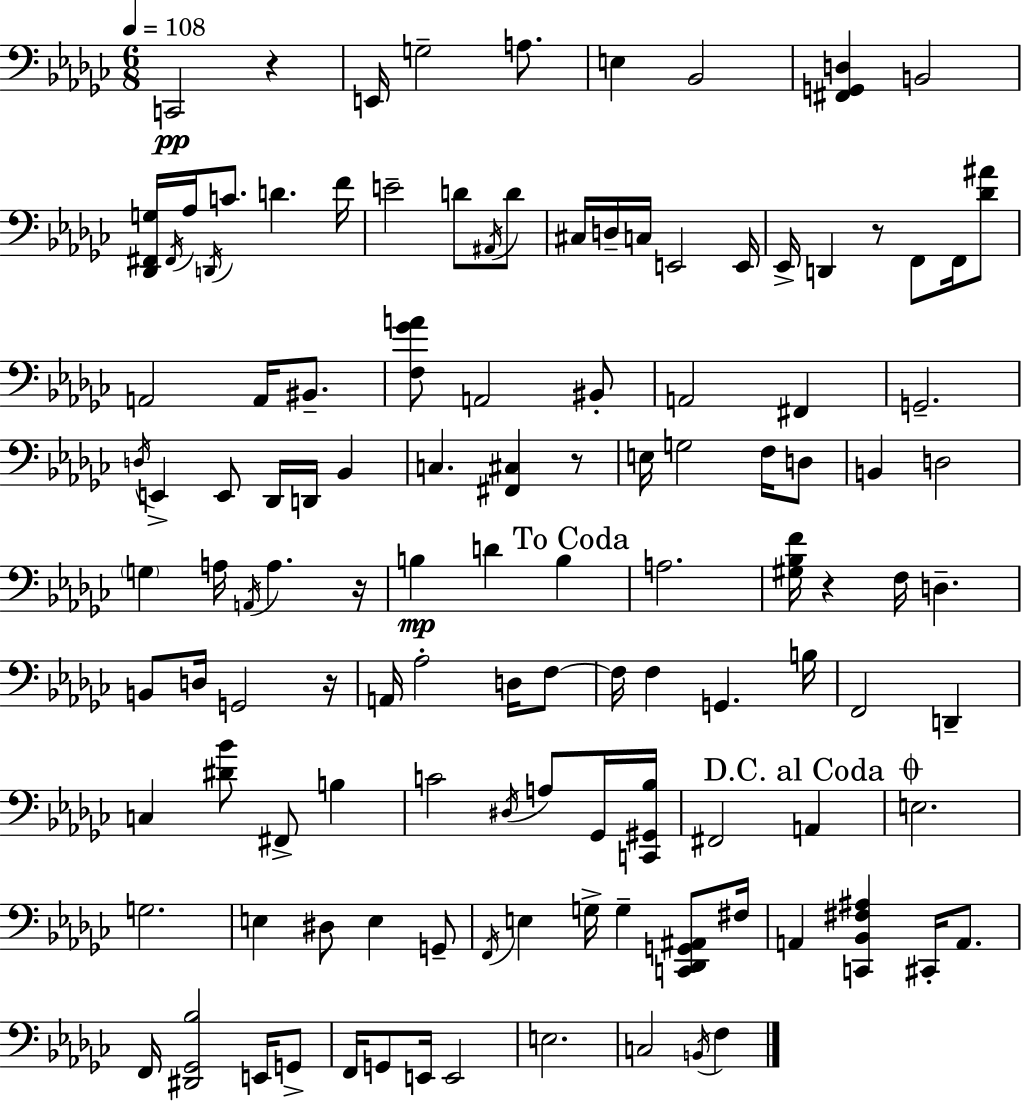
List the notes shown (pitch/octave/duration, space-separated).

C2/h R/q E2/s G3/h A3/e. E3/q Bb2/h [F#2,G2,D3]/q B2/h [Db2,F#2,G3]/s {F#2/s} Ab3/s {D2/s} C4/e. D4/q. F4/s E4/h D4/e {A#2/s} D4/e C#3/s D3/s C3/s E2/h E2/s Eb2/s D2/q R/e F2/e F2/s [Db4,A#4]/e A2/h A2/s B#2/e. [F3,Gb4,A4]/e A2/h B#2/e A2/h F#2/q G2/h. {D3/s} E2/q E2/e Db2/s D2/s Bb2/q C3/q. [F#2,C#3]/q R/e E3/s G3/h F3/s D3/e B2/q D3/h G3/q A3/s {A2/s} A3/q. R/s B3/q D4/q B3/q A3/h. [G#3,Bb3,F4]/s R/q F3/s D3/q. B2/e D3/s G2/h R/s A2/s Ab3/h D3/s F3/e F3/s F3/q G2/q. B3/s F2/h D2/q C3/q [D#4,Bb4]/e F#2/e B3/q C4/h {D#3/s} A3/e Gb2/s [C2,G#2,Bb3]/s F#2/h A2/q E3/h. G3/h. E3/q D#3/e E3/q G2/e {F2/s} E3/q G3/s G3/q [C2,Db2,G2,A#2]/e F#3/s A2/q [C2,Bb2,F#3,A#3]/q C#2/s A2/e. F2/s [D#2,Gb2,Bb3]/h E2/s G2/e F2/s G2/e E2/s E2/h E3/h. C3/h {B2/s} F3/q